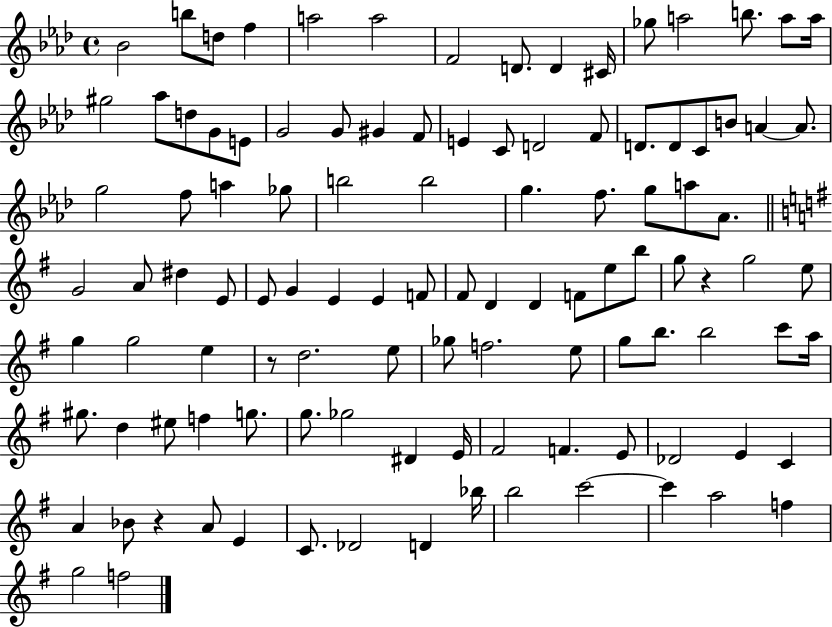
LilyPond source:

{
  \clef treble
  \time 4/4
  \defaultTimeSignature
  \key aes \major
  bes'2 b''8 d''8 f''4 | a''2 a''2 | f'2 d'8. d'4 cis'16 | ges''8 a''2 b''8. a''8 a''16 | \break gis''2 aes''8 d''8 g'8 e'8 | g'2 g'8 gis'4 f'8 | e'4 c'8 d'2 f'8 | d'8. d'8 c'8 b'8 a'4~ a'8. | \break g''2 f''8 a''4 ges''8 | b''2 b''2 | g''4. f''8. g''8 a''8 aes'8. | \bar "||" \break \key g \major g'2 a'8 dis''4 e'8 | e'8 g'4 e'4 e'4 f'8 | fis'8 d'4 d'4 f'8 e''8 b''8 | g''8 r4 g''2 e''8 | \break g''4 g''2 e''4 | r8 d''2. e''8 | ges''8 f''2. e''8 | g''8 b''8. b''2 c'''8 a''16 | \break gis''8. d''4 eis''8 f''4 g''8. | g''8. ges''2 dis'4 e'16 | fis'2 f'4. e'8 | des'2 e'4 c'4 | \break a'4 bes'8 r4 a'8 e'4 | c'8. des'2 d'4 bes''16 | b''2 c'''2~ | c'''4 a''2 f''4 | \break g''2 f''2 | \bar "|."
}